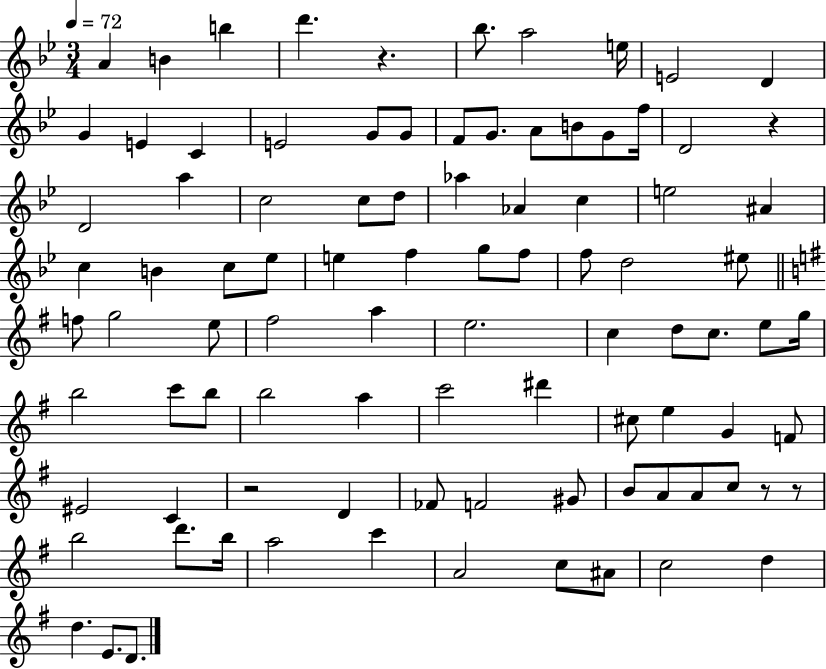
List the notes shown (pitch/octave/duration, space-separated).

A4/q B4/q B5/q D6/q. R/q. Bb5/e. A5/h E5/s E4/h D4/q G4/q E4/q C4/q E4/h G4/e G4/e F4/e G4/e. A4/e B4/e G4/e F5/s D4/h R/q D4/h A5/q C5/h C5/e D5/e Ab5/q Ab4/q C5/q E5/h A#4/q C5/q B4/q C5/e Eb5/e E5/q F5/q G5/e F5/e F5/e D5/h E#5/e F5/e G5/h E5/e F#5/h A5/q E5/h. C5/q D5/e C5/e. E5/e G5/s B5/h C6/e B5/e B5/h A5/q C6/h D#6/q C#5/e E5/q G4/q F4/e E#4/h C4/q R/h D4/q Fb4/e F4/h G#4/e B4/e A4/e A4/e C5/e R/e R/e B5/h D6/e. B5/s A5/h C6/q A4/h C5/e A#4/e C5/h D5/q D5/q. E4/e. D4/e.